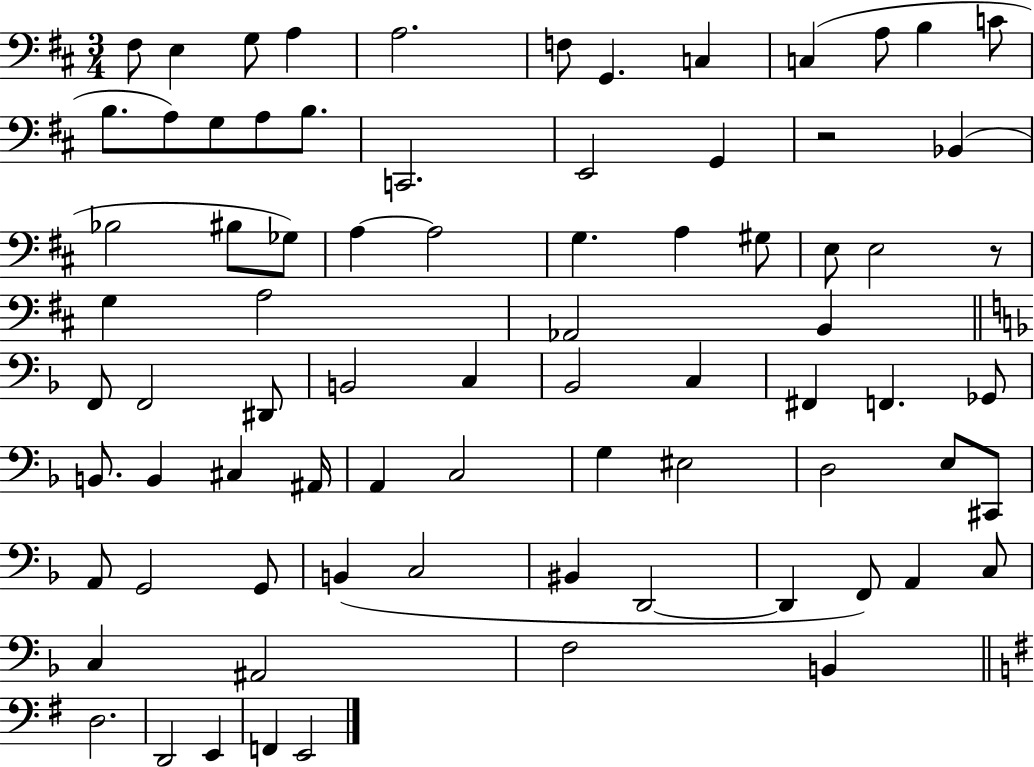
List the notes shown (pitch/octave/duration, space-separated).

F#3/e E3/q G3/e A3/q A3/h. F3/e G2/q. C3/q C3/q A3/e B3/q C4/e B3/e. A3/e G3/e A3/e B3/e. C2/h. E2/h G2/q R/h Bb2/q Bb3/h B#3/e Gb3/e A3/q A3/h G3/q. A3/q G#3/e E3/e E3/h R/e G3/q A3/h Ab2/h B2/q F2/e F2/h D#2/e B2/h C3/q Bb2/h C3/q F#2/q F2/q. Gb2/e B2/e. B2/q C#3/q A#2/s A2/q C3/h G3/q E#3/h D3/h E3/e C#2/e A2/e G2/h G2/e B2/q C3/h B#2/q D2/h D2/q F2/e A2/q C3/e C3/q A#2/h F3/h B2/q D3/h. D2/h E2/q F2/q E2/h